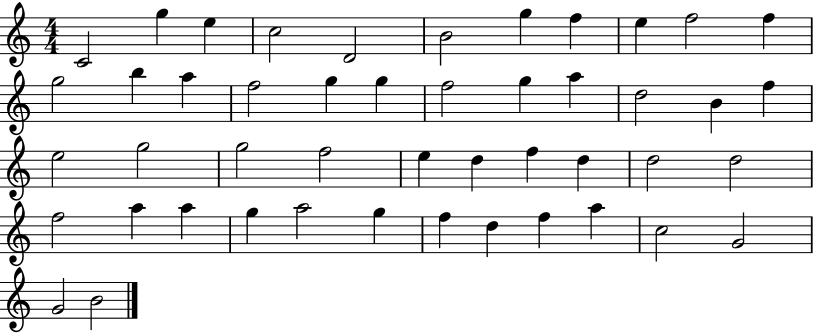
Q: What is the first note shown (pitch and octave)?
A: C4